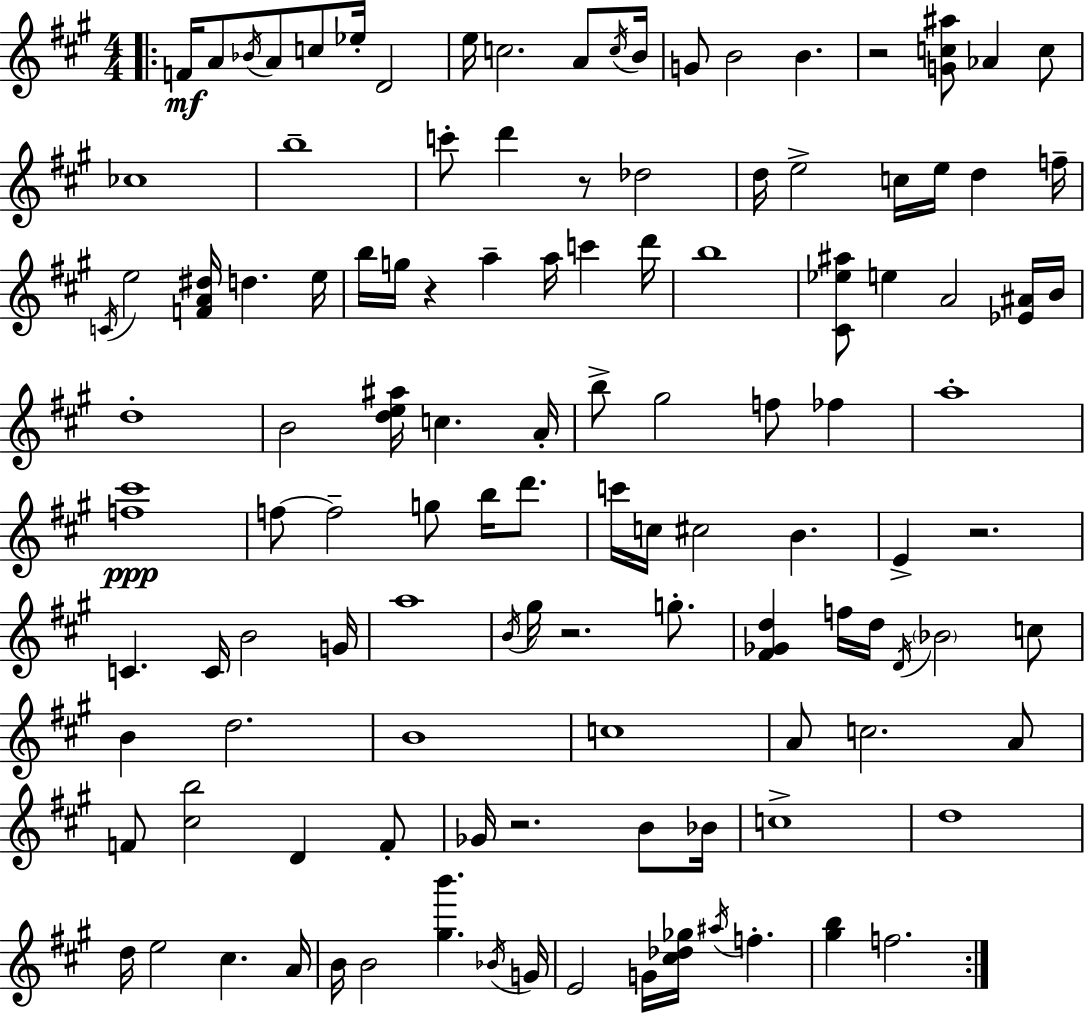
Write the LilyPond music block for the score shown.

{
  \clef treble
  \numericTimeSignature
  \time 4/4
  \key a \major
  \repeat volta 2 { \bar ".|:" f'16\mf a'8 \acciaccatura { bes'16 } a'8 c''8 ees''16-. d'2 | e''16 c''2. a'8 \acciaccatura { c''16 } b'16 | g'8 b'2 b'4. | r2 <g' c'' ais''>8 aes'4 c''8 | \break ces''1 | b''1-- | c'''8-. d'''4 r8 des''2 | d''16 e''2-> c''16 e''16 d''4 f''16-- | \break \acciaccatura { c'16 } e''2 <f' a' dis''>16 d''4. e''16 | b''16 g''16 r4 a''4-- a''16 c'''4 d'''16 | b''1 | <cis' ees'' ais''>8 e''4 a'2 <ees' ais'>16 b'16 | \break d''1-. | b'2 <d'' e'' ais''>16 c''4. a'16-. | b''8-> gis''2 f''8 fes''4 | a''1-. | \break <f'' cis'''>1\ppp | f''8~ f''2-- g''8 b''16 d'''8. | c'''16 c''16 cis''2 b'4. | e'4-> r2. | \break c'4. c'16 b'2 g'16 | a''1 | \acciaccatura { b'16 } gis''16 r2. g''8.-. | <fis' ges' d''>4 f''16 d''16 \acciaccatura { d'16 } \parenthesize bes'2 c''8 | \break b'4 d''2. | b'1 | c''1 | a'8 c''2. a'8 | \break f'8 <cis'' b''>2 d'4 f'8-. | ges'16 r2. b'8 bes'16 | c''1-> | d''1 | \break d''16 e''2 cis''4. a'16 | b'16 b'2 <gis'' b'''>4. \acciaccatura { bes'16 } g'16 | e'2 g'16 <cis'' des'' ges''>16 \acciaccatura { ais''16 } f''4.-. | <gis'' b''>4 f''2. | \break }
}